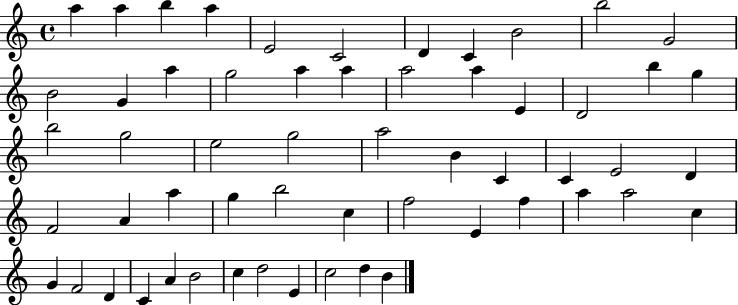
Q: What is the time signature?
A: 4/4